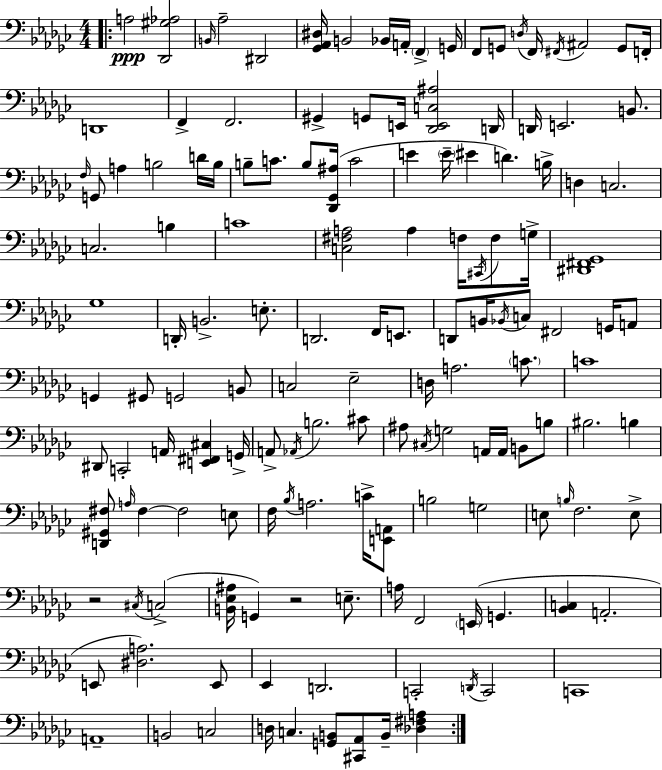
X:1
T:
M:4/4
L:1/8
K:Ebm clef=bass
|: !ppp!=A,4 [D,,^G,_A,]4 | {=B,,/2} !tenuto!A,4 ^D,,4 | [G,,A,,^D,]/2 =B,,4 _B,,/2 .=A,,/2 !accent!F,,2 =G,,/2 | F,, =G,, {/=D,/2} F,,/2 {/^F,,/2} ^A,,4 =G,, .=F,,/2 |
=D,,8 | !accent!F,,2 F,,6 | !accent!^G,,2 =G,, =E,,/2 [D,,=E,,=C,^A,]4 =D,,/2 | =D,,/2 =E,,6 =B,,3/2 |
{F,/2} =G,, =A,2 =B,4 =D/2 =B,/2 | !tenuto!=B, =C3/2 =B, ([D,,G,,^A,]/2 =C4 | =E2 !tenuto!=E/2 ^E2 =D3) !accent!=B,/2 | =D,2 =C,6 |
=C,6 =B,2 | =C8 | [=C,^F,=A,]4 =A,2 =F,/2 {/^C,,/2} =F, !accent!=G,/2 | [^D,,^F,,G,,]8 |
G,8 | .=D,,/2 !accent!=B,,6 .=E,3/2 | =D,,6 F,,/2 =E,,3/2 | =D,, =B,,/2 {/_B,,/2} =C, ^F,,4 =G,,/2 =A,, |
=G,,2 ^G,, =G,,4 =B,, | =C,4 !tenuto!E,4 | =D,/2 =A,6 =C3/2 | =C8 |
^D,, .=C,,4 =A,,/2 [=E,,^F,,^C,]2 !accent!=G,,/2 | !accent!=A,, {/_A,,/2} =B,6 ^C | ^A, {/^C,/2} =G,4 =A,,/2 =A,,/2 =B,, =B, | ^B,6 =B,2 |
[=D,,^G,,^F,] {=A,/2} ^F,2- ^F,4 =E, | F,/2 {/B,/2} =A,6 !accent!=C/2 [=E,,=A,,] | =B,4 =G,4 | =E, {=B,/2} F,6 !accent!=E, |
z4 {/^C,/2} (!accent!=C,4 | [=B,,E,^A,]/2 =G,,2) z4 !tenuto!=E,3/2 | =A,/2 F,,4 (=E,,/2 =G,,3 | [B,,=C,]2 .=A,,6 |
=E,, [^D,=A,]6) =E,, | E,,2 =D,,6 | .=C,,4 {/=D,,/2} =C,,4 | =C,,8 |
!tenuto!=A,,8 | =B,,4 =C,4 | =D,/2 =C,3 [=G,,=B,,] [^C,,A,,] !tenuto!=B,,/2 [_D,^F,=A,]2 :|